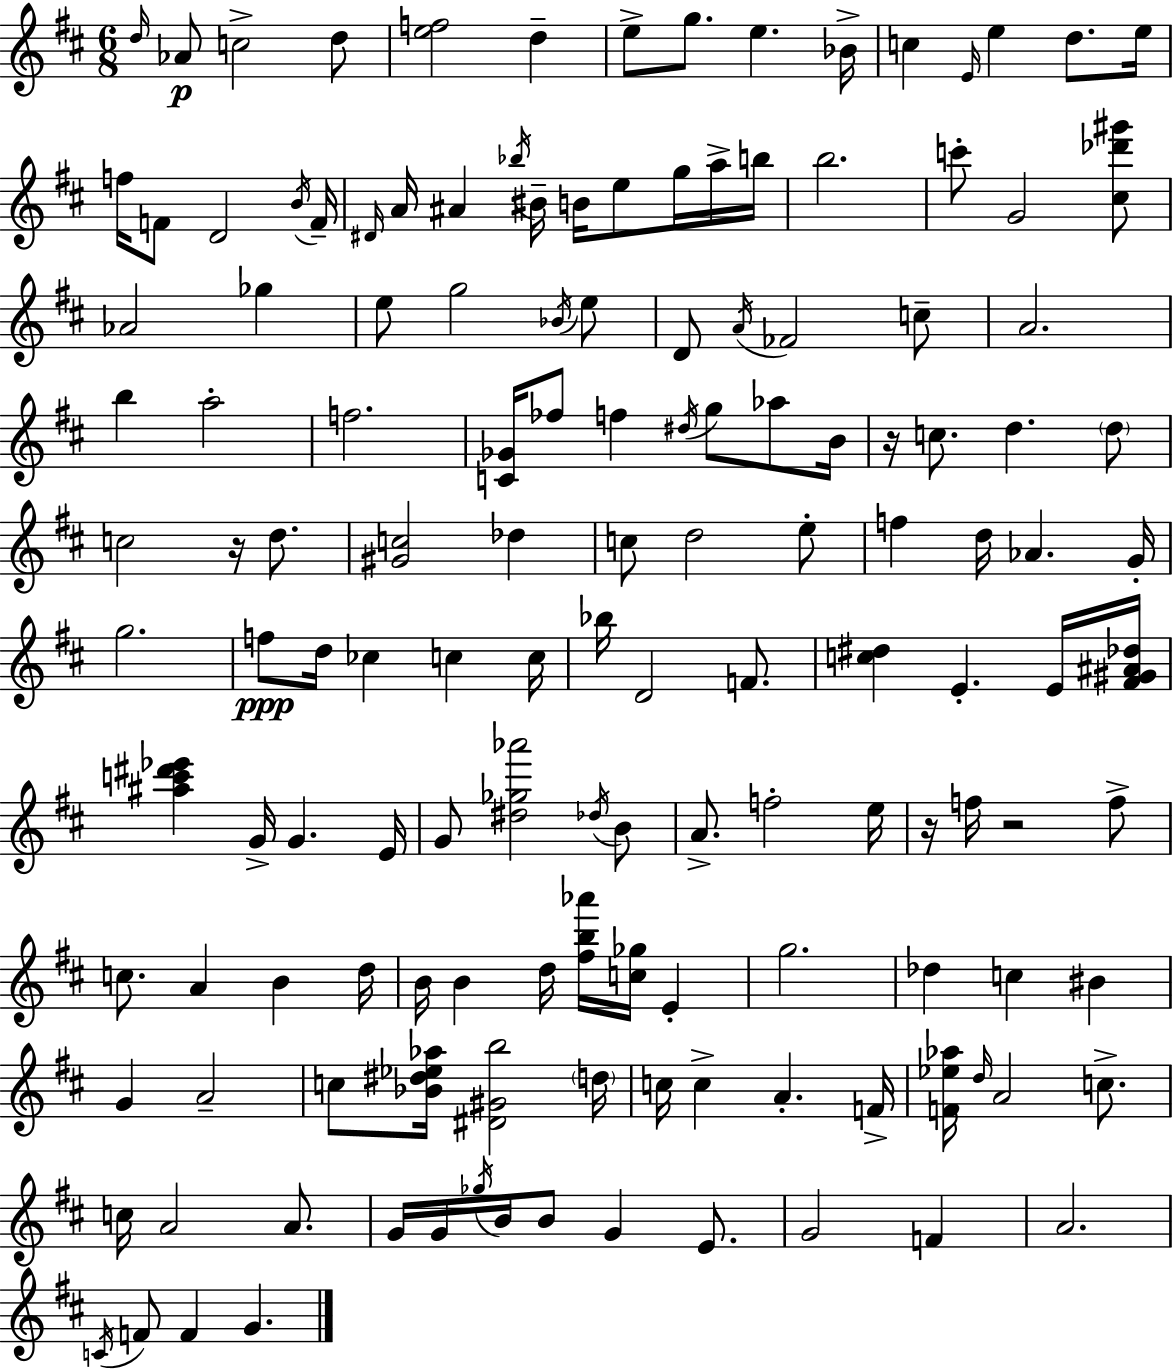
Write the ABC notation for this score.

X:1
T:
M:6/8
L:1/8
K:D
{d/2} !p!_A !accent!=c4 d | [e=f]4 !tenuto!d2 | !accent!e g3/2 e3 !accent!_B/2 | =c2 {E/2} e2 d3/2 e/2 |
=f/2 =F D4 {/B/2} !tenuto!=F/2 | {^D/2} A/2 ^A2 {/_b/2} !tenuto!^B/2 =B/2 e g/2 !accent!=a/2 =b/2 | b6 | .=c' G4 [^c_d'^g'] |
_A4 _g2 | e g4 {/_B/2} e | D {/A/2} _F4 !tenuto!=c | A6 |
b2 .a4 | =f6 | [=C_G]/2 _f =f2 {/^d/2} =g _a B/2 | z/2 =c3/2 d3 d |
=c4 z/2 d3/2 | [^G=c]4 _d2 | =c d4 .e | =f2 d/2 _A3 .G/2 |
g6 | !ppp!=f d/2 _c2 =c2 =c/2 | _b/2 D4 =F3/2 | [=c^d]2 .E3 E/2 [F^G^A_d]/2 |
[^a=c'^d'_e']2 !accent!G/2 G3 =E/2 | G [^d_g_a']4 {/_d/2} B | !accent!A3/2 .=f4 e/2 | z/2 =f/2 z4 !accent!=f |
=c3/2 A2 B2 d/2 | B/2 B2 d/2 [fb_a']/2 [=c_g]/2 .E2 | g6 | _d2 =c2 ^B2 |
G2 !tenuto!A4 | =c [_B^d_e_a]/2 [^D^G=b]4 =d/2 | =c/2 !accent!=c2 .A3 !accent!=F/2 | [=F_e_a]/2 {d/2} =A4 !accent!=c3/2 |
=c/2 A4 A3/2 | G/2 G/2 {/_g/2} B/2 B =G2 E3/2 | G4 =F2 | A6 |
{/=C/2} =F =F2 G3 |]